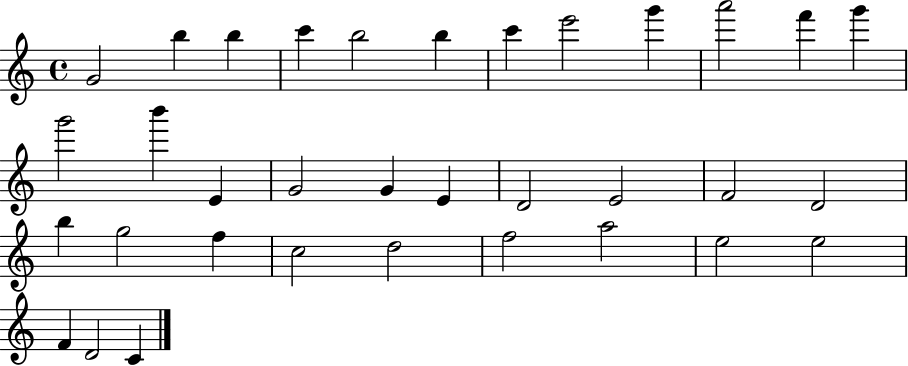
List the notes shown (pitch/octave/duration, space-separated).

G4/h B5/q B5/q C6/q B5/h B5/q C6/q E6/h G6/q A6/h F6/q G6/q G6/h B6/q E4/q G4/h G4/q E4/q D4/h E4/h F4/h D4/h B5/q G5/h F5/q C5/h D5/h F5/h A5/h E5/h E5/h F4/q D4/h C4/q